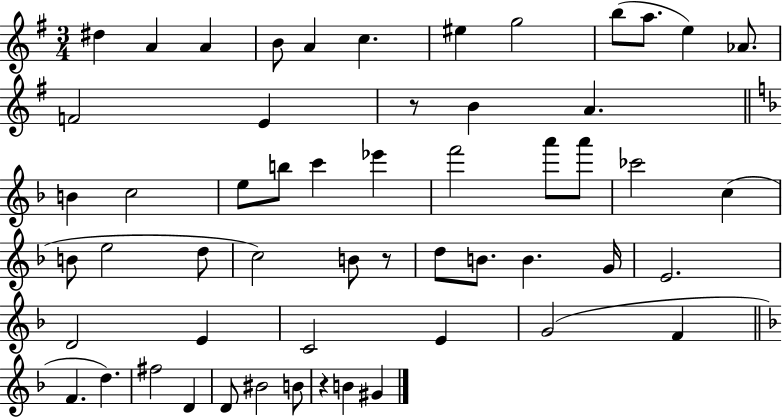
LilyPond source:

{
  \clef treble
  \numericTimeSignature
  \time 3/4
  \key g \major
  dis''4 a'4 a'4 | b'8 a'4 c''4. | eis''4 g''2 | b''8( a''8. e''4) aes'8. | \break f'2 e'4 | r8 b'4 a'4. | \bar "||" \break \key f \major b'4 c''2 | e''8 b''8 c'''4 ees'''4 | f'''2 a'''8 a'''8 | ces'''2 c''4( | \break b'8 e''2 d''8 | c''2) b'8 r8 | d''8 b'8. b'4. g'16 | e'2. | \break d'2 e'4 | c'2 e'4 | g'2( f'4 | \bar "||" \break \key f \major f'4. d''4.) | fis''2 d'4 | d'8 bis'2 b'8 | r4 b'4 gis'4 | \break \bar "|."
}